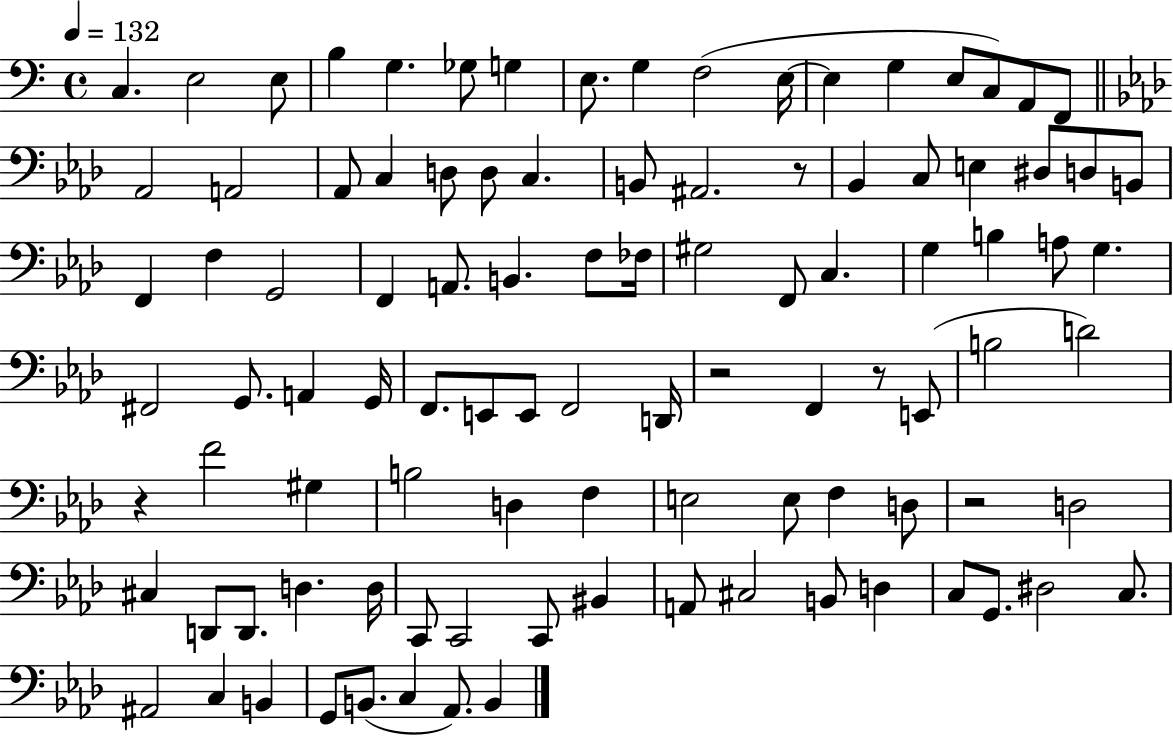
{
  \clef bass
  \time 4/4
  \defaultTimeSignature
  \key c \major
  \tempo 4 = 132
  c4. e2 e8 | b4 g4. ges8 g4 | e8. g4 f2( e16~ | e4 g4 e8 c8) a,8 f,8 | \break \bar "||" \break \key aes \major aes,2 a,2 | aes,8 c4 d8 d8 c4. | b,8 ais,2. r8 | bes,4 c8 e4 dis8 d8 b,8 | \break f,4 f4 g,2 | f,4 a,8. b,4. f8 fes16 | gis2 f,8 c4. | g4 b4 a8 g4. | \break fis,2 g,8. a,4 g,16 | f,8. e,8 e,8 f,2 d,16 | r2 f,4 r8 e,8( | b2 d'2) | \break r4 f'2 gis4 | b2 d4 f4 | e2 e8 f4 d8 | r2 d2 | \break cis4 d,8 d,8. d4. d16 | c,8 c,2 c,8 bis,4 | a,8 cis2 b,8 d4 | c8 g,8. dis2 c8. | \break ais,2 c4 b,4 | g,8 b,8.( c4 aes,8.) b,4 | \bar "|."
}